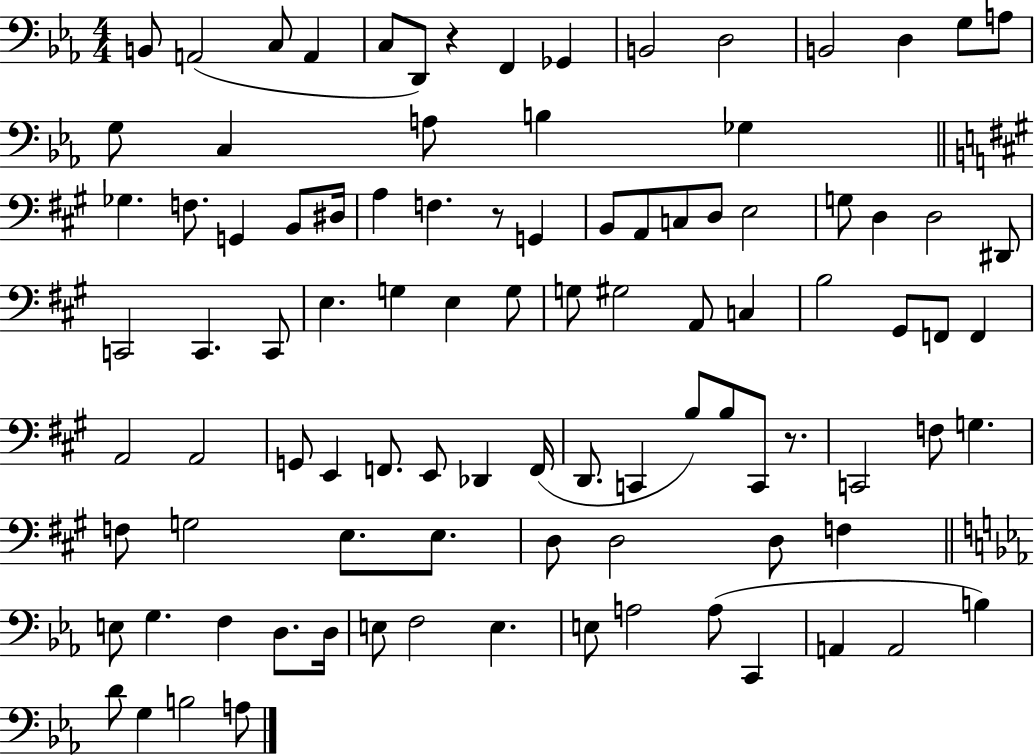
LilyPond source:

{
  \clef bass
  \numericTimeSignature
  \time 4/4
  \key ees \major
  b,8 a,2( c8 a,4 | c8 d,8) r4 f,4 ges,4 | b,2 d2 | b,2 d4 g8 a8 | \break g8 c4 a8 b4 ges4 | \bar "||" \break \key a \major ges4. f8. g,4 b,8 dis16 | a4 f4. r8 g,4 | b,8 a,8 c8 d8 e2 | g8 d4 d2 dis,8 | \break c,2 c,4. c,8 | e4. g4 e4 g8 | g8 gis2 a,8 c4 | b2 gis,8 f,8 f,4 | \break a,2 a,2 | g,8 e,4 f,8. e,8 des,4 f,16( | d,8. c,4 b8) b8 c,8 r8. | c,2 f8 g4. | \break f8 g2 e8. e8. | d8 d2 d8 f4 | \bar "||" \break \key ees \major e8 g4. f4 d8. d16 | e8 f2 e4. | e8 a2 a8( c,4 | a,4 a,2 b4) | \break d'8 g4 b2 a8 | \bar "|."
}